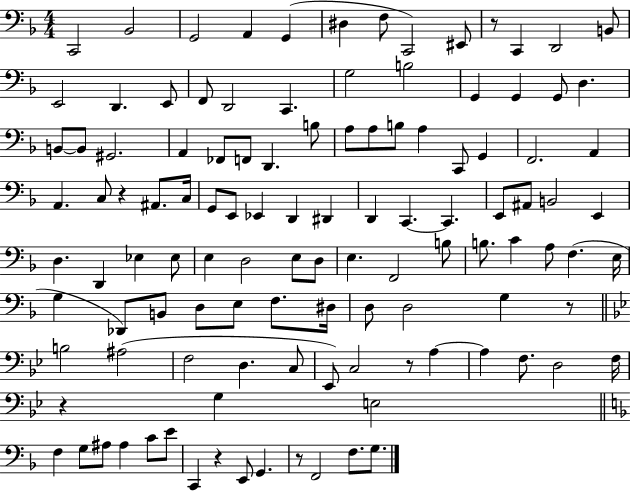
{
  \clef bass
  \numericTimeSignature
  \time 4/4
  \key f \major
  c,2 bes,2 | g,2 a,4 g,4( | dis4 f8 c,2) eis,8 | r8 c,4 d,2 b,8 | \break e,2 d,4. e,8 | f,8 d,2 c,4. | g2 b2 | g,4 g,4 g,8 d4. | \break b,8~ b,8 gis,2. | a,4 fes,8 f,8 d,4. b8 | a8 a8 b8 a4 c,8 g,4 | f,2. a,4 | \break a,4. c8 r4 ais,8. c16 | g,8 e,8 ees,4 d,4 dis,4 | d,4 c,4.~ c,4. | e,8 ais,8 b,2 e,4 | \break d4. d,4 ees4 ees8 | e4 d2 e8 d8 | e4. f,2 b8 | b8. c'4 a8 f4.( e16 | \break g4 des,8) b,8 d8 e8 f8. dis16 | d8 d2 g4 r8 | \bar "||" \break \key bes \major b2 ais2( | f2 d4. c8 | ees,8) c2 r8 a4~ | a4 f8. d2 f16 | \break r4 g4 e2 | \bar "||" \break \key d \minor f4 g8 ais8 ais4 c'8 e'8 | c,4 r4 e,8 g,4. | r8 f,2 f8. g8. | \bar "|."
}